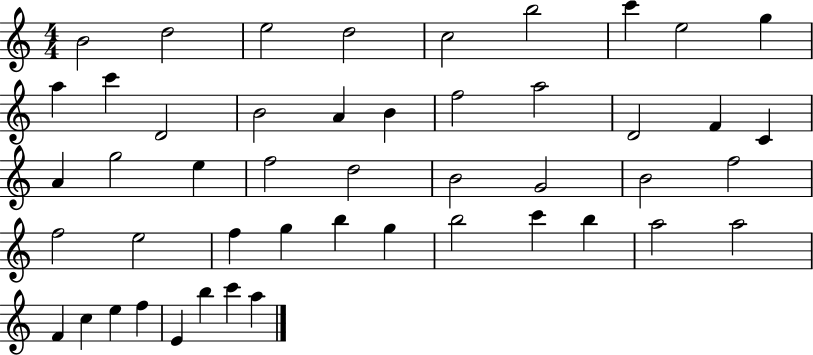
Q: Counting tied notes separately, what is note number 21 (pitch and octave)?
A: A4